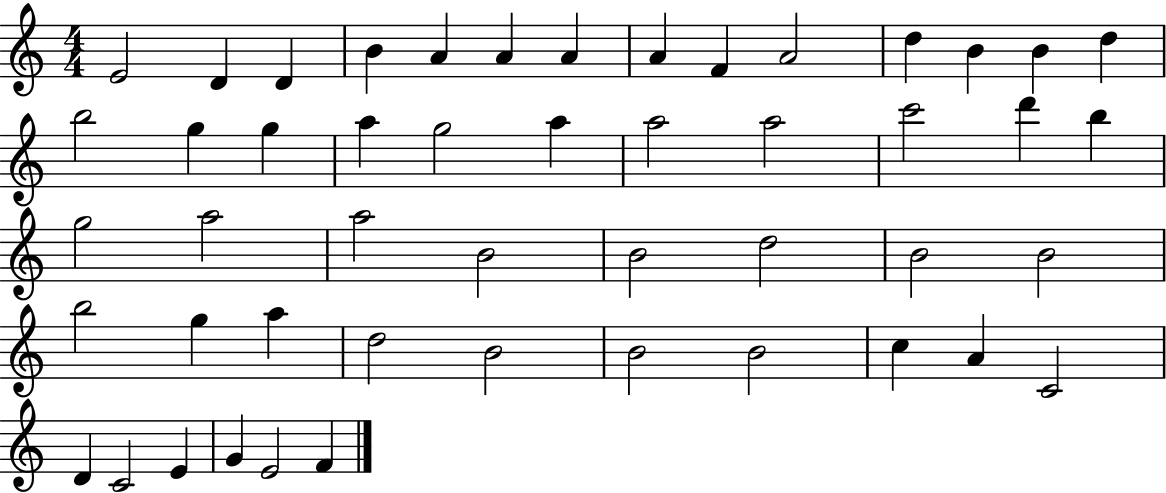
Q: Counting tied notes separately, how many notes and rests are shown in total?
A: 49